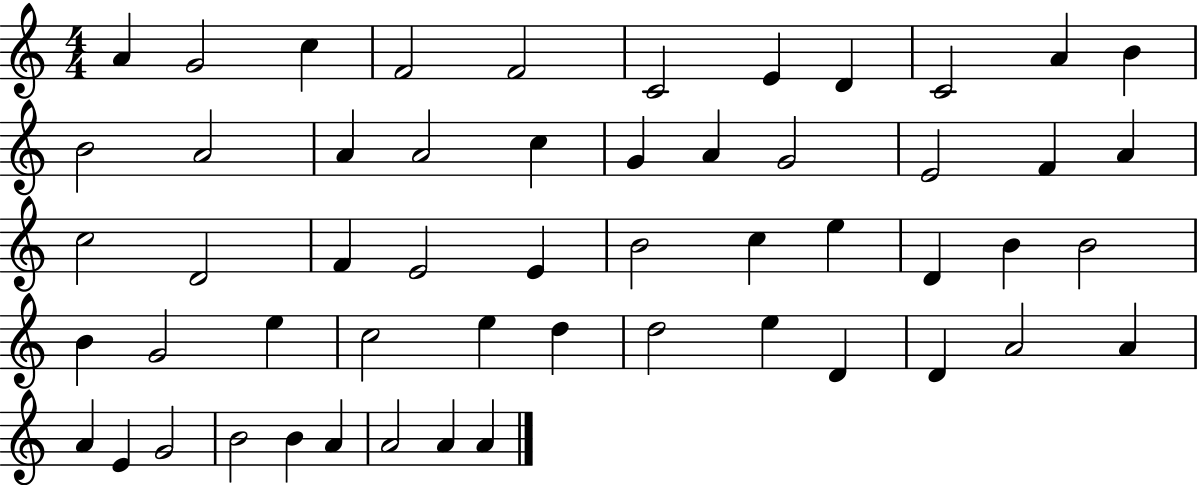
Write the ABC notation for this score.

X:1
T:
M:4/4
L:1/8
K:C
A2 G4 c2 | F4 F4 | C4 E2 D2 | C4 A2 B2 |
B4 A4 | A2 A4 c2 | G2 A2 G4 | E4 F2 A2 |
c4 D4 | F2 E4 E2 | B4 c2 e2 | D2 B2 B4 |
B2 G4 e2 | c4 e2 d2 | d4 e2 D2 | D2 A4 A2 |
A2 E2 G4 | B4 B2 A2 | A4 A2 A2 |]